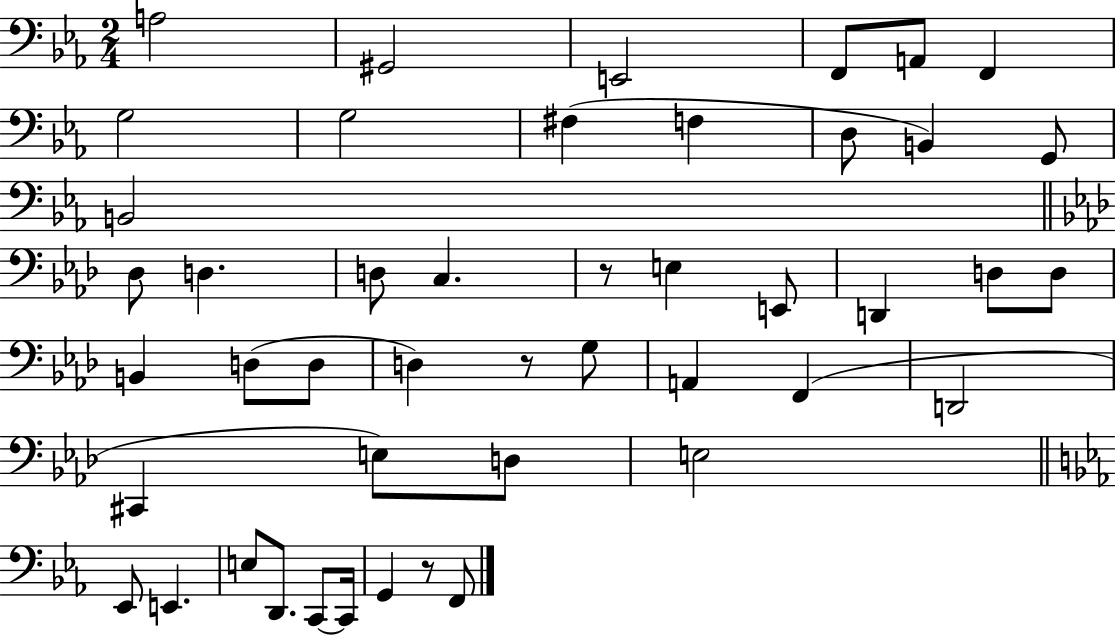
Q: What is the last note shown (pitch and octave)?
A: F2